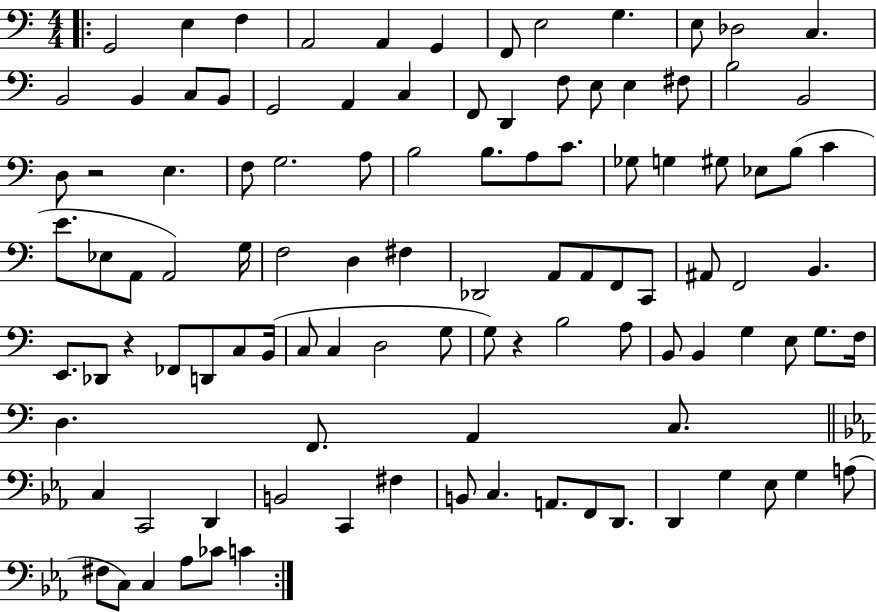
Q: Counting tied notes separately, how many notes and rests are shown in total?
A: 106